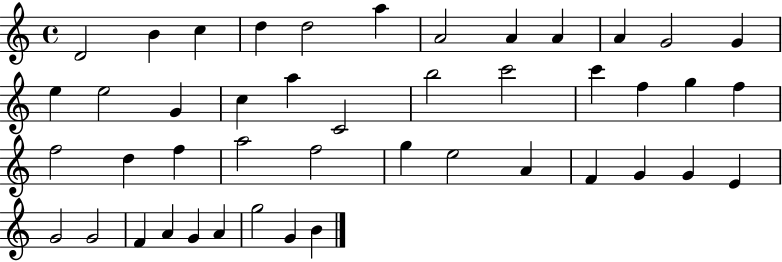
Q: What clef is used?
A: treble